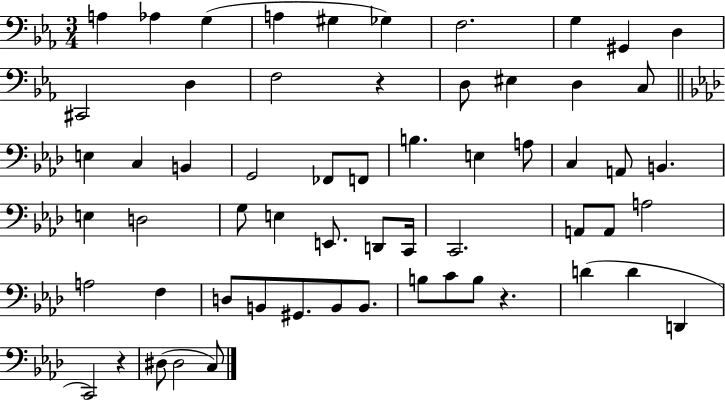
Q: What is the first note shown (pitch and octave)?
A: A3